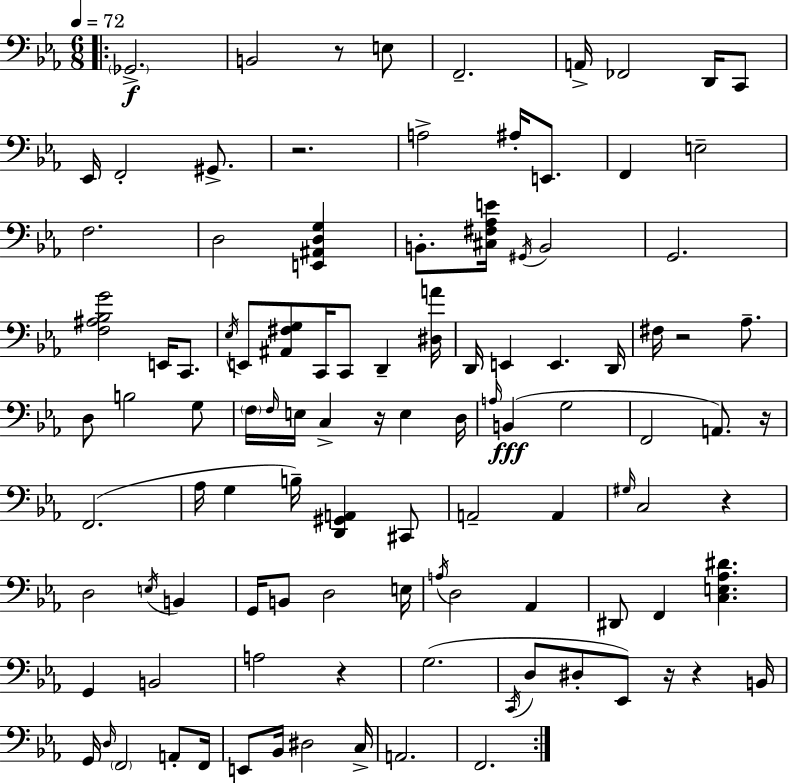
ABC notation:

X:1
T:
M:6/8
L:1/8
Q:1/4=72
K:Eb clef=bass
|: !f!!accent!_G,,6 | =B,,4 z =E, | !tenuto!F,,6 | !accent!=A,,/2 _F,,4 D,,/2 C,, |
E,,/2 .F,,4 !accent!^G,,3/2 | z6 | !accent!=A,4 .^A,/2 =E,,3/2 | F,,2 !tenuto!=E,4 |
F,6 | D,4 [=E,,^A,,D,G,]2 | .=B,,3/2 [^C,^F,A,=E]/2 {/^G,,/2} =B,,4 | G,,6 |
[F,^A,B,G]4 =E,,/2 C,,3/2 | {/E,/2} =E,, [^A,,^F,G,] C,,/2 C,, !tenuto!D,,2 [^D,=A]/2 | D,,/2 =E,,2 =E,,3 D,,/2 | ^F,/2 z4 !tenuto!A,3/2 |
D, =B,4 G, | F,/2 {F,/2} =E,/2 !accent!C,2 z/2 =E,2 D,/2 | {=A,/2} (!fff!=B,,2 G,4 | F,,4 =A,,3/2) z/2 |
(F,,6 | A,/2 G,2 !tenuto!=B,/2) [D,,^G,,=A,,]2 ^C,, | !tenuto!=A,,4 =A,,2 | {^G,/2} C,4 z2 |
D,4 {/=E,/2} =B,,2 | G,,/2 =B,, D,4 =E,/2 | {/=A,/2} D,4 _A,,2 | ^D,, F,,2 [C,=E,A,^D]3 |
G,,2 =B,,4 | =A,4 z2 | (G,6 | {/C,,/2} D, .^D, E,,) z/2 z2 =B,,/2 |
G,,/2 {D,/2} F,,4 .=A,, F,,/2 | =E,, B,,/2 ^D,4 !accent!C,/2 | =A,,6 | F,,6 :|